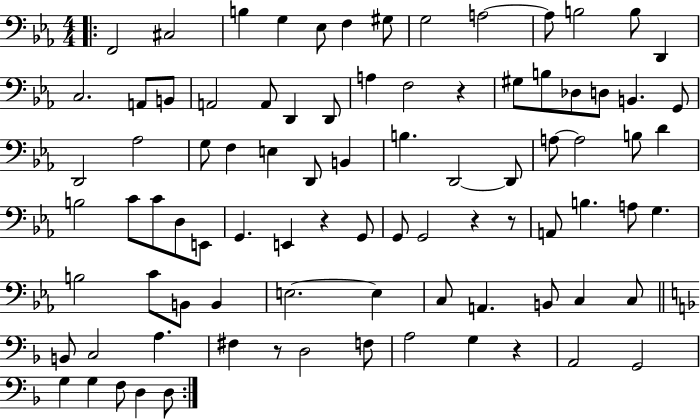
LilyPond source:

{
  \clef bass
  \numericTimeSignature
  \time 4/4
  \key ees \major
  \repeat volta 2 { \bar ".|:" f,2 cis2 | b4 g4 ees8 f4 gis8 | g2 a2~ | a8 b2 b8 d,4 | \break c2. a,8 b,8 | a,2 a,8 d,4 d,8 | a4 f2 r4 | gis8 b8 des8 d8 b,4. g,8 | \break d,2 aes2 | g8 f4 e4 d,8 b,4 | b4. d,2~ d,8 | a8~ a2 b8 d'4 | \break b2 c'8 c'8 d8 e,8 | g,4. e,4 r4 g,8 | g,8 g,2 r4 r8 | a,8 b4. a8 g4. | \break b2 c'8 b,8 b,4 | e2.~ e4 | c8 a,4. b,8 c4 c8 | \bar "||" \break \key f \major b,8 c2 a4. | fis4 r8 d2 f8 | a2 g4 r4 | a,2 g,2 | \break g4 g4 f8 d4 d8 | }
}